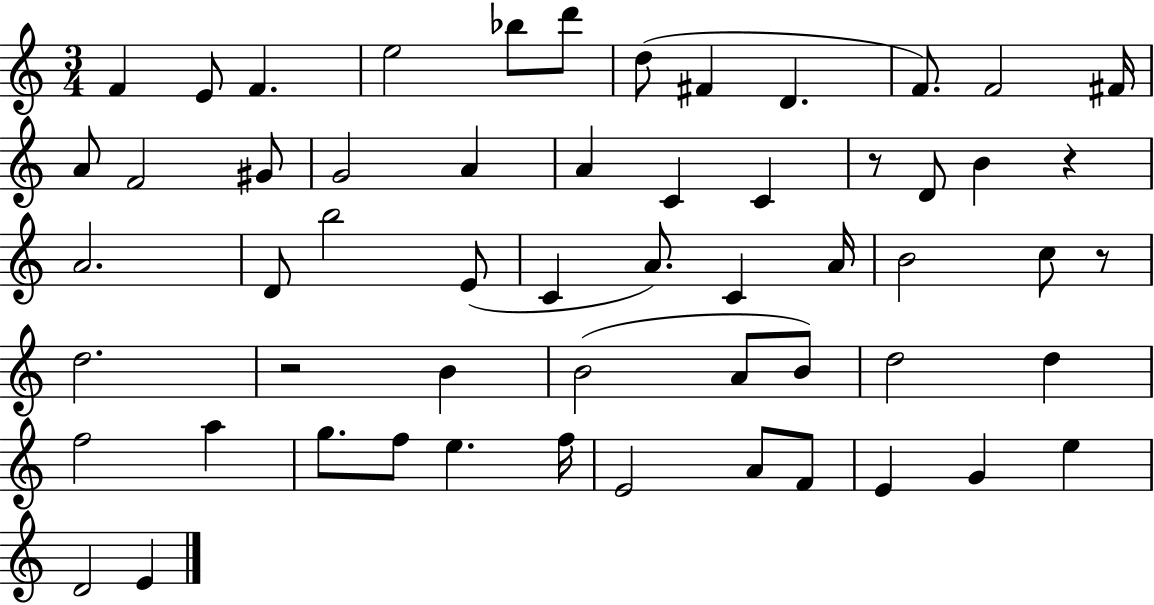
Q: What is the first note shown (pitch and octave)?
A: F4